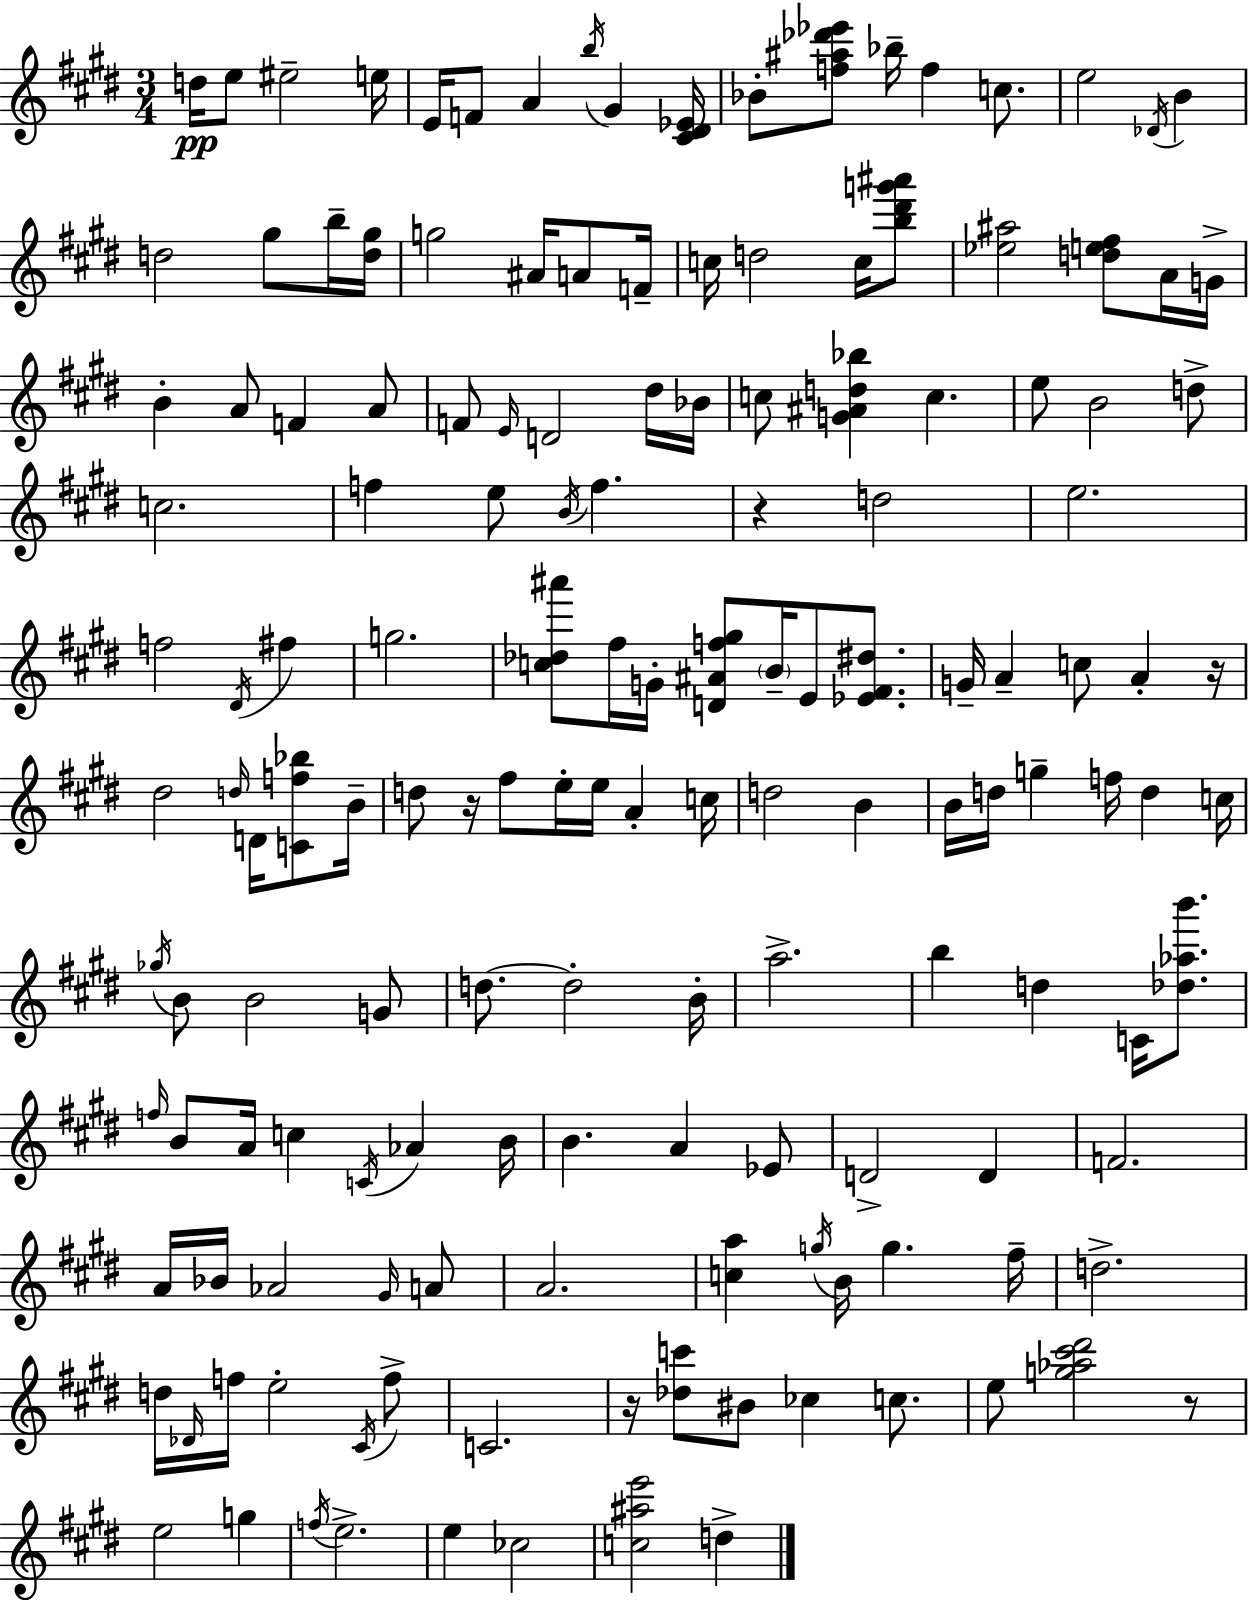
{
  \clef treble
  \numericTimeSignature
  \time 3/4
  \key e \major
  d''16\pp e''8 eis''2-- e''16 | e'16 f'8 a'4 \acciaccatura { b''16 } gis'4 <cis' dis' ees'>16 | bes'8-. <f'' ais'' des''' ees'''>8 bes''16-- f''4 c''8. | e''2 \acciaccatura { des'16 } b'4 | \break d''2 gis''8 b''16-- <d'' gis''>16 | g''2 ais'16 a'8 f'16-- | c''16 d''2 c''16 <b'' dis''' g''' ais'''>8 | <ees'' ais''>2 <d'' e'' fis''>8 a'16 g'16-> | \break b'4-. a'8 f'4 a'8 | f'8 \grace { e'16 } d'2 dis''16 bes'16 | c''8 <g' ais' d'' bes''>4 c''4. | e''8 b'2 d''8-> | \break c''2. | f''4 e''8 \acciaccatura { b'16 } f''4. | r4 d''2 | e''2. | \break f''2 \acciaccatura { dis'16 } fis''4 | g''2. | <c'' des'' ais'''>8 fis''16 g'16-. <d' ais' f'' gis''>8 \parenthesize b'16-- e'8 <ees' fis' dis''>8. | g'16-- a'4-- c''8 a'4-. r16 | \break dis''2 \grace { d''16 } d'16 <c' f'' bes''>8 b'16-- | d''8 r16 fis''8 e''16-. e''16 a'4-. c''16 | d''2 b'4 | b'16 d''16 g''4-- f''16 d''4 c''16 | \break \acciaccatura { ges''16 } b'8 b'2 g'8 | d''8.~ d''2-. b'16-. | a''2.-> | b''4 d''4 c'16 <des'' aes'' b'''>8. | \break \grace { f''16 } b'8 a'16 c''4 \acciaccatura { c'16 } aes'4 b'16 | b'4. a'4 ees'8 | d'2-> d'4 | f'2. | \break a'16 bes'16 aes'2 \grace { gis'16 } a'8 | a'2. | <c'' a''>4 \acciaccatura { g''16 } b'16 g''4. fis''16-- | d''2.-> | \break d''16 \grace { des'16 } f''16 e''2-. \acciaccatura { cis'16 } f''8-> | c'2. | r16 <des'' c'''>8 bis'8 ces''4 c''8. | e''8 <g'' aes'' cis''' dis'''>2 r8 | \break e''2 g''4 | \acciaccatura { f''16 } e''2.-> | e''4 ces''2 | <c'' ais'' e'''>2 d''4-> | \break \bar "|."
}